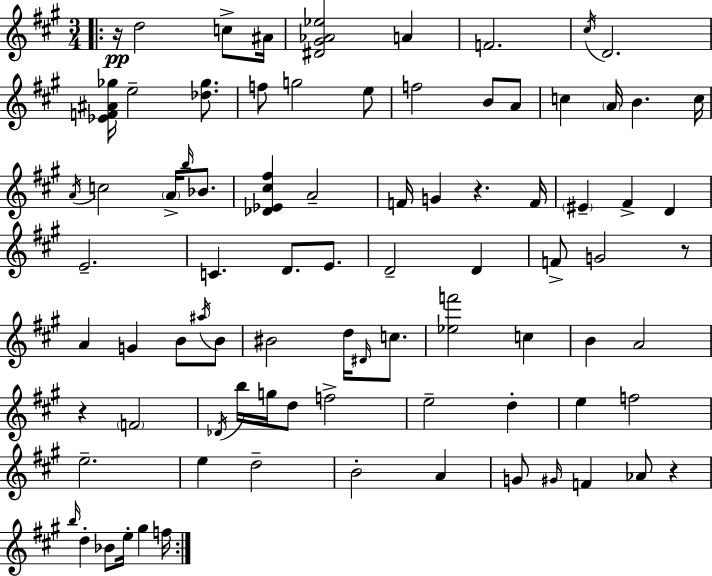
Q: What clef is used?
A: treble